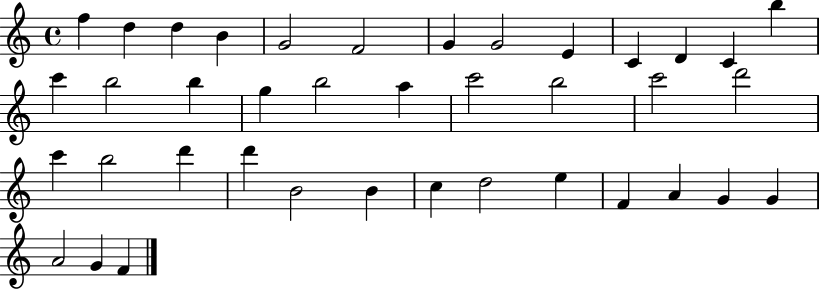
X:1
T:
M:C
L:1/8
K:C
f2 d2 d2 B2 | G4 F4 | G2 G4 E2 | C2 D2 C2 b2 |
c'2 b4 b2 | g2 b4 a2 | c'4 b4 | c'4 d'4 |
c'2 b4 d'2 | d'2 B4 B2 | c2 d4 e2 | F2 A2 G2 G2 |
A4 G2 F2 |]